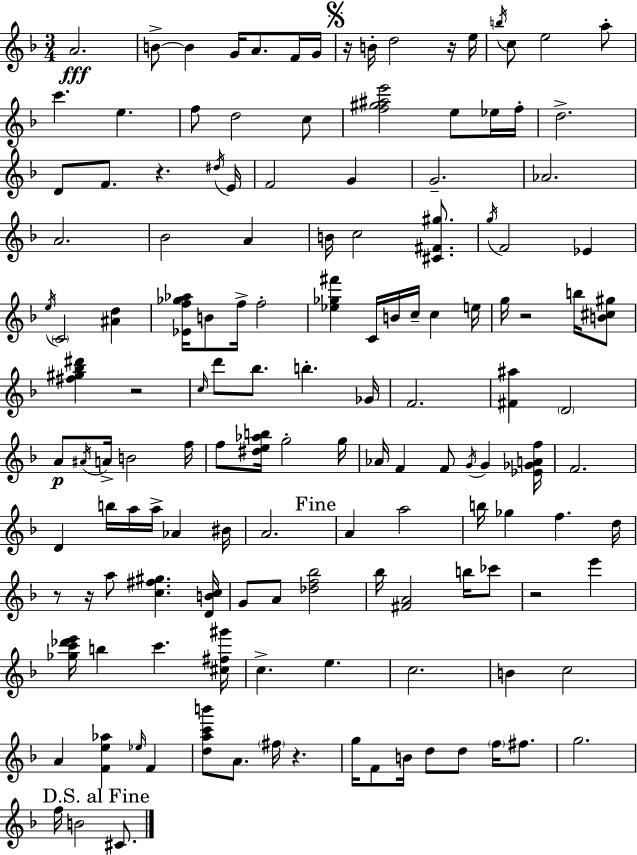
X:1
T:
M:3/4
L:1/8
K:Dm
!fff!A6 | !accent!=B- =B2 G/2 A3/2 F/2 G/2 !segno!| z/2 .=B/2 d4 z/2 e/2 | {/=b/2} c e4 .a |
c'3 e3 | f d4 c | [f^g^ae']4 e _e/2 .f/2 | !accent!d6 |
D F3/2 z3 {/^d/2} E/2 | F4 G2 | !tenuto!G6 | _A6 |
A6 | B4 A2 | =B/2 c4 [^C^F^g]3/2 | {/g/2} F4 _E2 |
{/e/2} C4 [^Ad]2 | [_Ef_g_a]/2 =B !accent!f/2 .f4 | [_e_g^f']2 C/2 =B/2 !tenuto!c/2 c2 =e/2 | g/2 z4 =b/2 [=B^c^g] |
[^f^gb^d']2 z4 | {c/2} d' b3/2 .=b3 _G/2 | F6 | [^F^a]2 D4 |
!p!A {/^A/2} !accent!=A/2 =B4 f/2 | f [^de_a=b]/2 .g4 g/2 | _A/2 F2 F {/G/2} G2 [_E_G=Af]/2 | F6 |
D2 =b/2 a/2 !accent!a/2 _A2 ^B/2 | A6 "^Fine"| A2 a4 | =b/2 _g2 f3 d/2 |
z z/2 a [c^f^g]3 [D=Bc]/2 | G A [_dfb]4 | b/2 [^FA]4 =b/2 _c' | z4 e'2 |
[_gc'_d'e']/2 =b2 c'3 [^c^f^g']/2 | !accent!c3 e3 | c6 | =B2 c4 |
A2 [Fe_a]2 {_e/2} F2 | [dac'=b'] A3/2 ^f/2 z3 | g/2 F =B/2 d d f/2 ^f3/2 | g6 |
f/2 =B4 ^C3/2 "^D.S. al Fine"|]